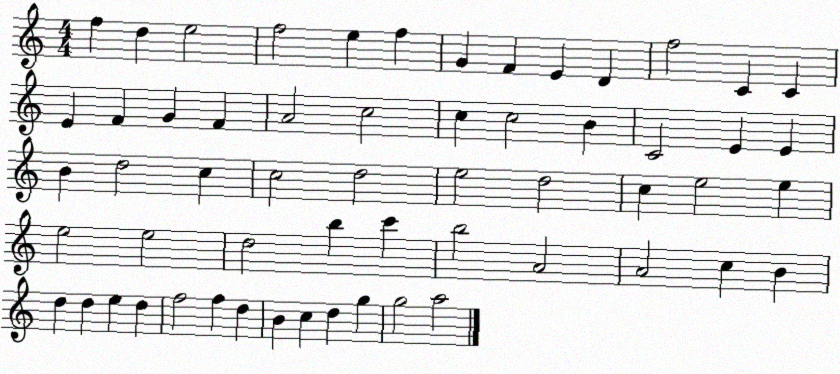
X:1
T:
M:4/4
L:1/8
K:C
f2 d2 e4 | f4 e2 f2 | G2 F2 E2 D2 | f4 C2 C2 |
E2 F2 G2 F2 | A4 c4 | c2 c4 B2 | C4 E2 E2 |
B2 d4 c2 | c4 d4 | e4 d4 | c2 e4 e2 |
e4 e4 | d4 b2 c'2 | b4 A4 | A4 c2 B2 |
d2 d2 e2 d2 | f4 f2 d2 | B2 c2 d2 g2 | g4 a4 |]